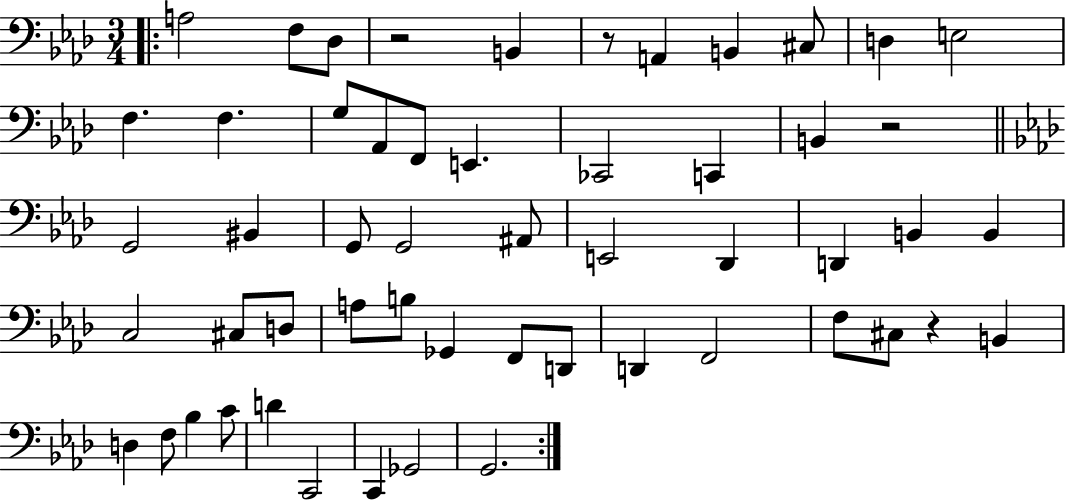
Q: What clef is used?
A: bass